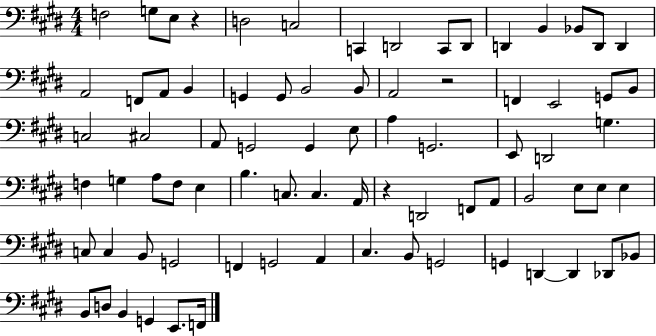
F3/h G3/e E3/e R/q D3/h C3/h C2/q D2/h C2/e D2/e D2/q B2/q Bb2/e D2/e D2/q A2/h F2/e A2/e B2/q G2/q G2/e B2/h B2/e A2/h R/h F2/q E2/h G2/e B2/e C3/h C#3/h A2/e G2/h G2/q E3/e A3/q G2/h. E2/e D2/h G3/q. F3/q G3/q A3/e F3/e E3/q B3/q. C3/e. C3/q. A2/s R/q D2/h F2/e A2/e B2/h E3/e E3/e E3/q C3/e C3/q B2/e G2/h F2/q G2/h A2/q C#3/q. B2/e G2/h G2/q D2/q D2/q Db2/e Bb2/e B2/e D3/e B2/q G2/q E2/e. F2/s